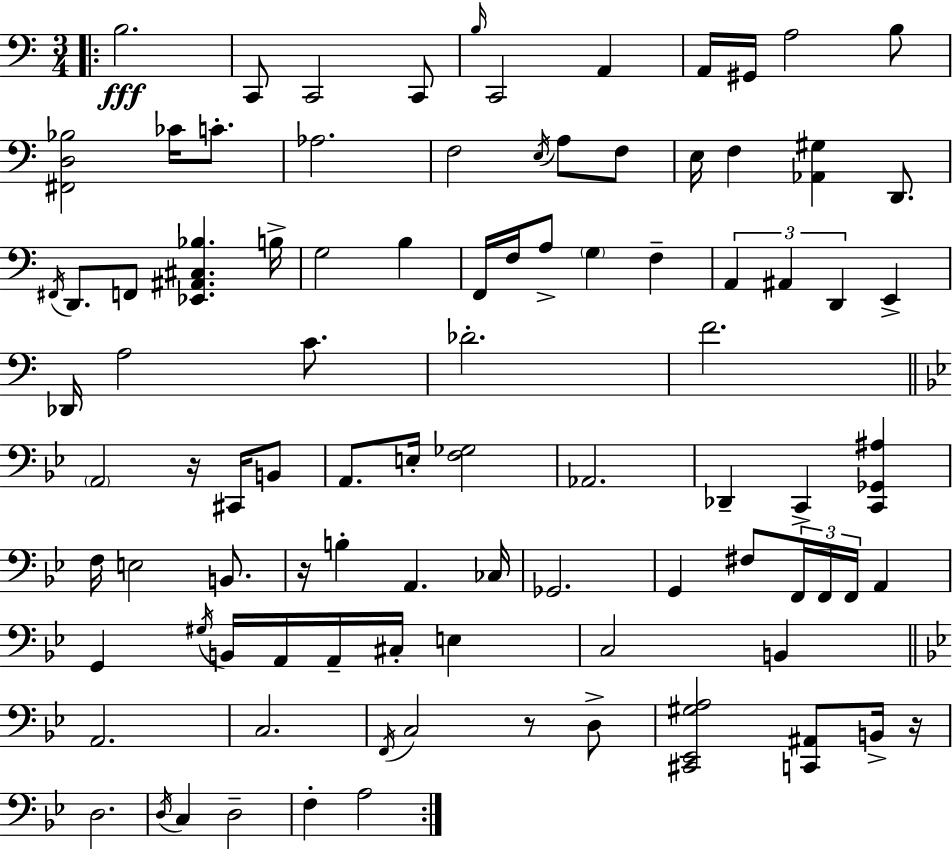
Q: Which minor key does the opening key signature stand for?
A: A minor